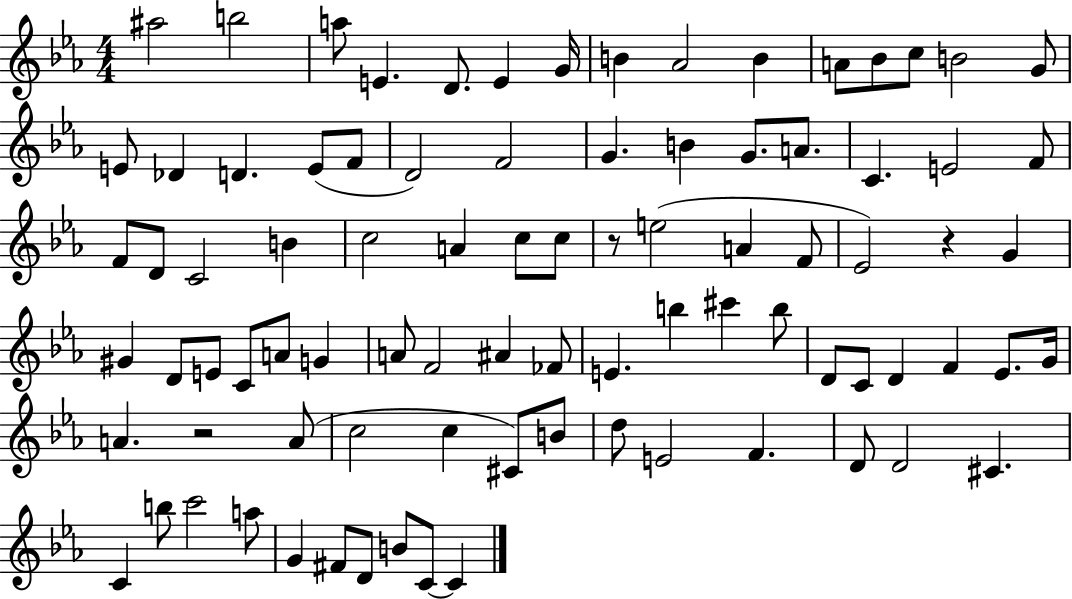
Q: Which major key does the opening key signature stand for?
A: Eb major